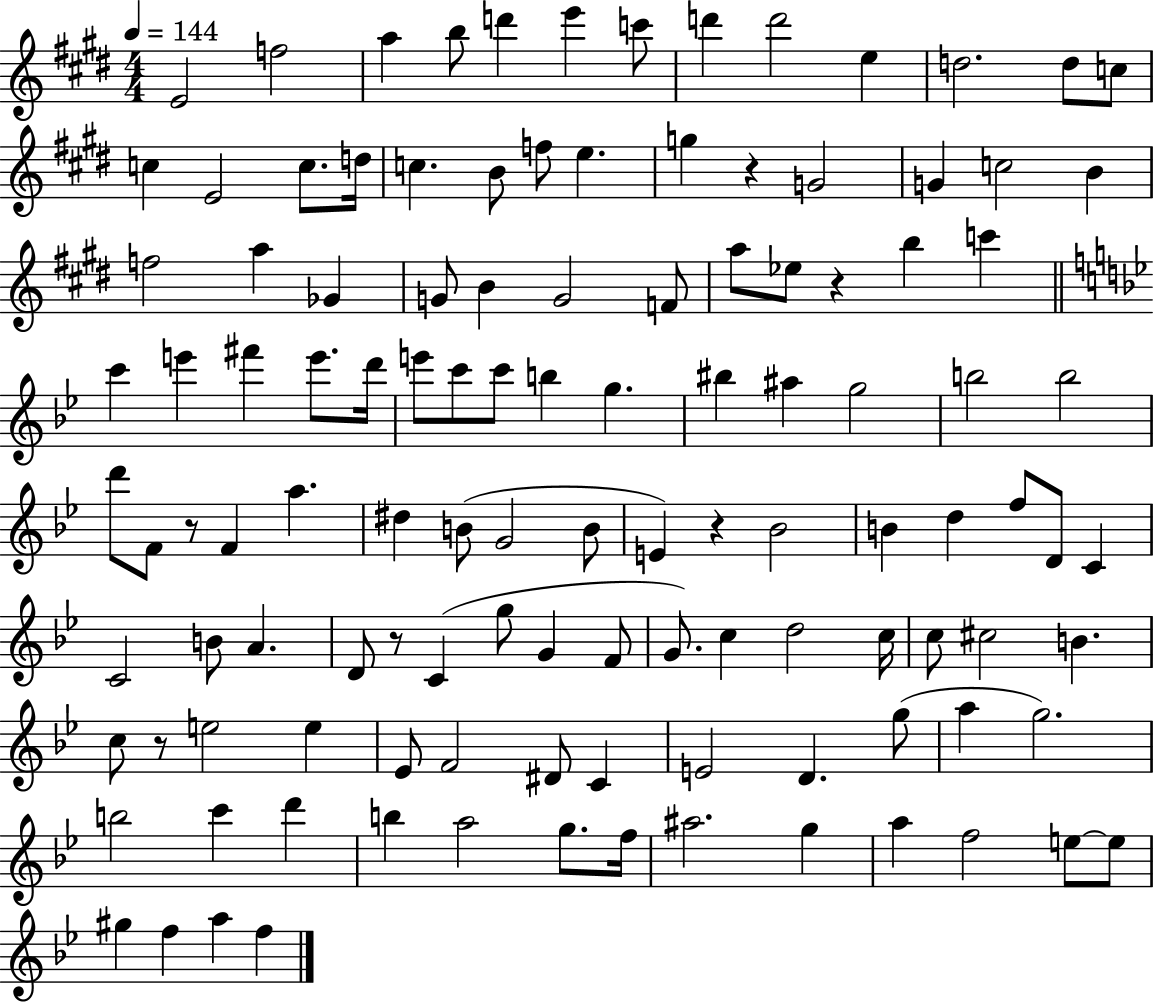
X:1
T:
M:4/4
L:1/8
Q:1/4=144
K:E
E4 =f4 | a2 b =d'2 e'2 =c' | =d'2 =d'4 e2 | =d6 =d =c |
=c2 E4 =c3/2 =d/2 | =c3 B =f e3 | =g2 z2 =G4 | =G2 =c4 B2 |
=f4 a2 _G2 | =G B2 =G4 =F | a _e z2 b2 =c'2 ||
K:Gm
c'2 =e'2 ^f'2 =e'3/2 d'/2 | =e' c' c' =b2 g3 | ^b2 ^a2 g4 | =b4 =b4 |
d' F z F2 a3 | ^d2 (=B G4 =B | =E2) z2 B4 | =B2 d2 f D C2 |
C4 =B A3 | D z (C2 g G2 F | G3/2) c2 d4 c/2 | c ^c4 =B3 |
c z =e4 =e2 | E F4 ^D C2 | =E4 D3 (g | a2 g6) |
=b4 c'2 d'2 | =b2 a4 g3/2 f/2 | ^a6 g2 | a2 f4 =e- =e |
^g2 f2 a2 f2 |]